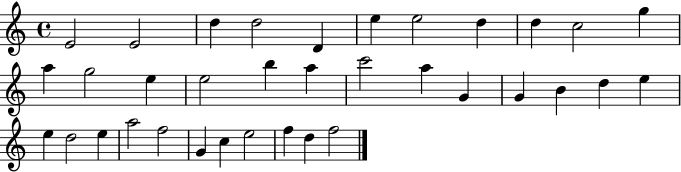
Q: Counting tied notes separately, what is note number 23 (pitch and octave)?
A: D5